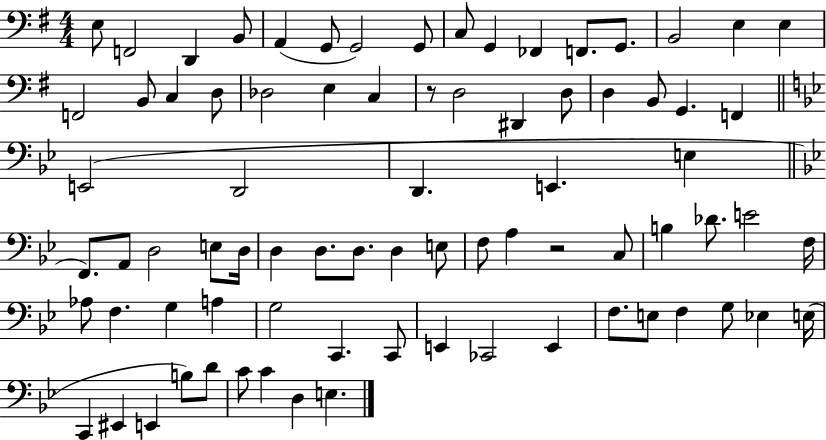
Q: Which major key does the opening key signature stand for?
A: G major